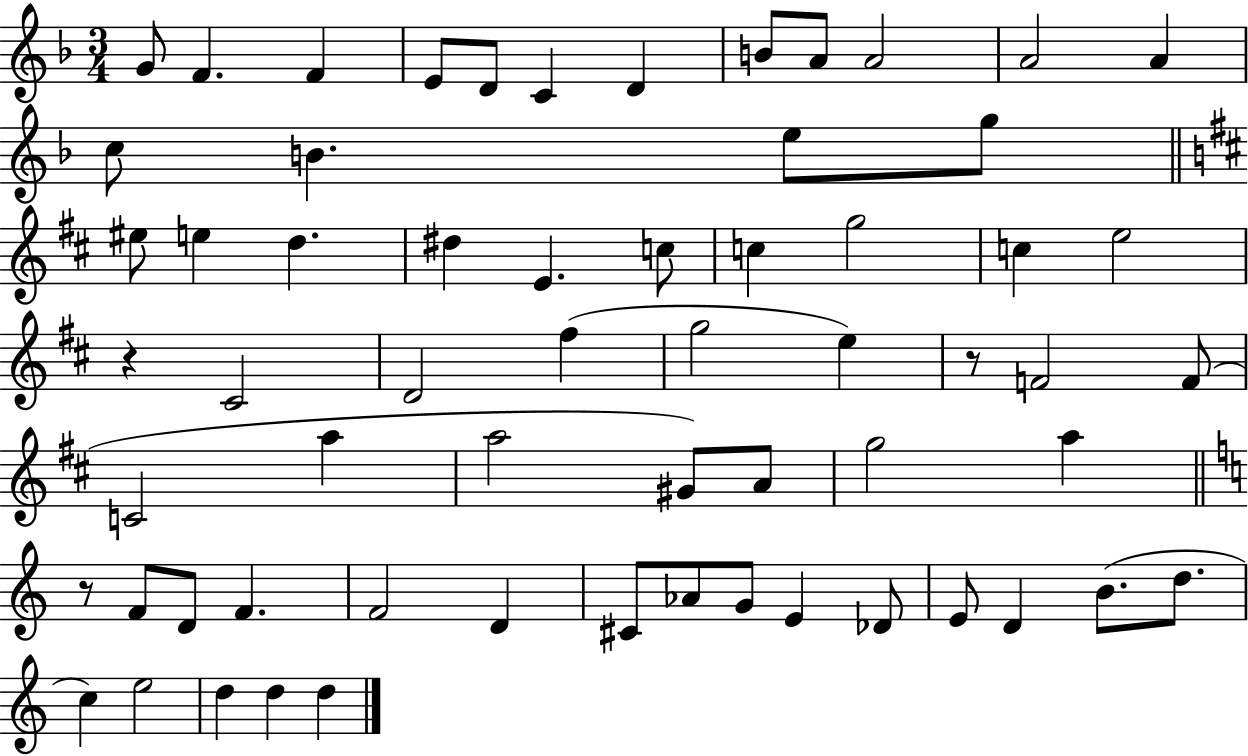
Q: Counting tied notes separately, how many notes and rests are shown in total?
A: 62